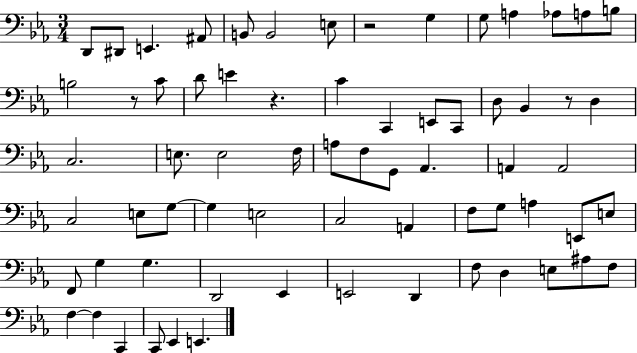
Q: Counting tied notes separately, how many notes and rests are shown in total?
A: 68